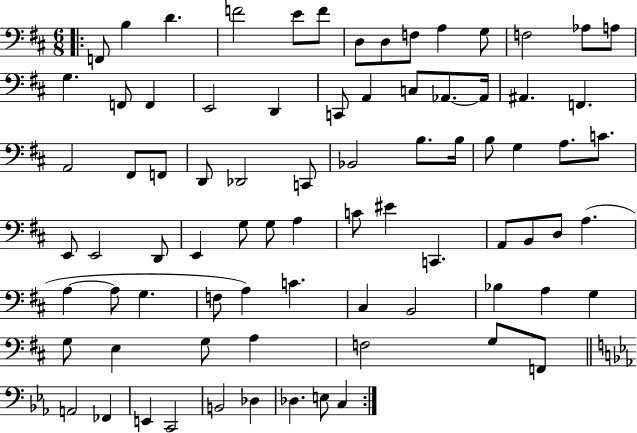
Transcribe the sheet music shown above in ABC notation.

X:1
T:
M:6/8
L:1/8
K:D clef=bass
|: =F,, B,2 D3 | =F4 E =F | D, D, =F, A,2 G, | =F,4 _A, =A, |
G,3 =F,, =F,,2 | E,,4 D,,2 | =C,, A,,2 =C, _A,,3/2- _A,,/2 | ^A,,3 =F,,3 |
A,,4 F,, =F,, | D,, _D,,4 =C,, | _B,,4 =B,3/2 =B,/2 | B, G,2 A,3/2 =C3/2 |
E,, E,,4 D,, | E,,2 G, G, A,2 | =C ^E2 =C,,3 | A,, B,, D, (A,3 |
A,2- A, G,3 | =F, A,2) =C3 | C,2 B,,4 | _B,2 A,2 G,2 |
G, E,2 G, A,2 | =F,4 G, =F,, ||
K:Eb clef=bass
=A,,4 _F,,2 | =E,,2 C,,4 | =B,,4 _D,2 | _D,3 =E, C,2 :|